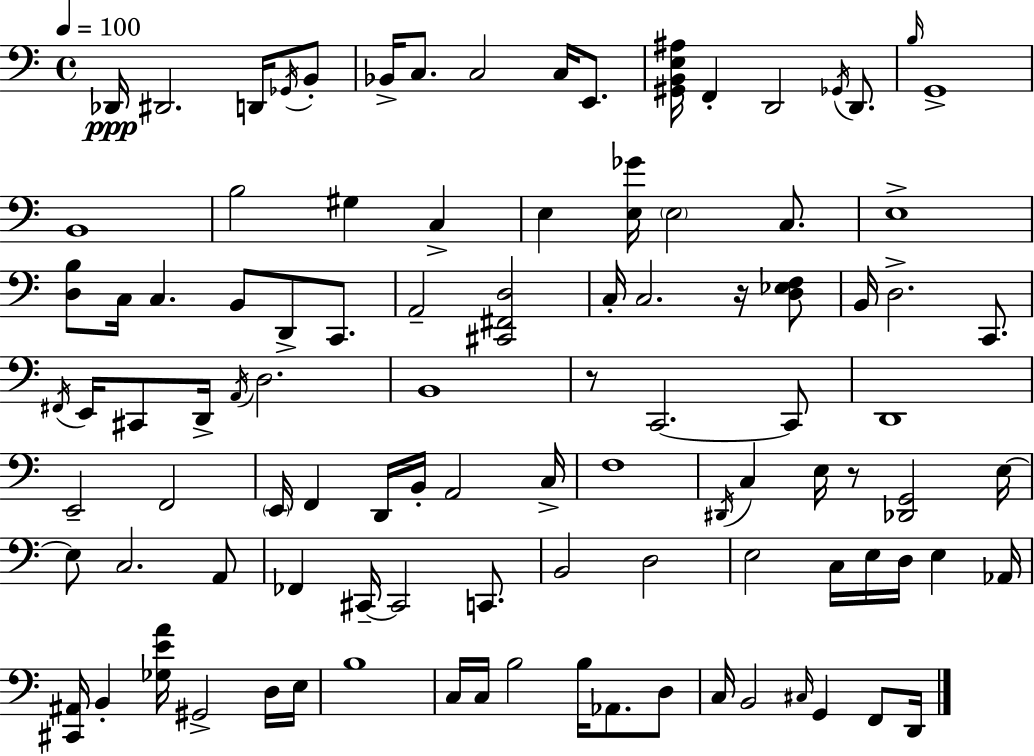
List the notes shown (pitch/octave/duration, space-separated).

Db2/s D#2/h. D2/s {Gb2/s} B2/e Bb2/s C3/e. C3/h C3/s E2/e. [G#2,B2,E3,A#3]/s F2/q D2/h {Gb2/s} D2/e. {B3/s} G2/w B2/w B3/h G#3/q C3/q E3/q [E3,Gb4]/s E3/h C3/e. E3/w [D3,B3]/e C3/s C3/q. B2/e D2/e C2/e. A2/h [C#2,F#2,D3]/h C3/s C3/h. R/s [D3,Eb3,F3]/e B2/s D3/h. C2/e. {F#2/s} E2/s C#2/e D2/s {A2/s} D3/h. B2/w R/e C2/h. C2/e D2/w E2/h F2/h E2/s F2/q D2/s B2/s A2/h C3/s F3/w {D#2/s} C3/q E3/s R/e [Db2,G2]/h E3/s E3/e C3/h. A2/e Fb2/q C#2/s C#2/h C2/e. B2/h D3/h E3/h C3/s E3/s D3/s E3/q Ab2/s [C#2,A#2]/s B2/q [Gb3,E4,A4]/s G#2/h D3/s E3/s B3/w C3/s C3/s B3/h B3/s Ab2/e. D3/e C3/s B2/h {C#3/s} G2/q F2/e D2/s